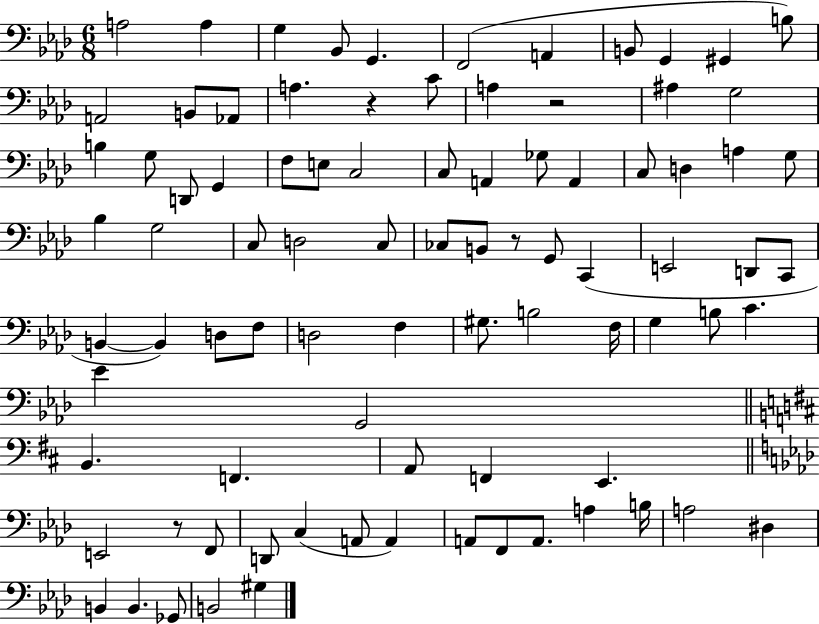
A3/h A3/q G3/q Bb2/e G2/q. F2/h A2/q B2/e G2/q G#2/q B3/e A2/h B2/e Ab2/e A3/q. R/q C4/e A3/q R/h A#3/q G3/h B3/q G3/e D2/e G2/q F3/e E3/e C3/h C3/e A2/q Gb3/e A2/q C3/e D3/q A3/q G3/e Bb3/q G3/h C3/e D3/h C3/e Cb3/e B2/e R/e G2/e C2/q E2/h D2/e C2/e B2/q B2/q D3/e F3/e D3/h F3/q G#3/e. B3/h F3/s G3/q B3/e C4/q. Eb4/q G2/h B2/q. F2/q. A2/e F2/q E2/q. E2/h R/e F2/e D2/e C3/q A2/e A2/q A2/e F2/e A2/e. A3/q B3/s A3/h D#3/q B2/q B2/q. Gb2/e B2/h G#3/q